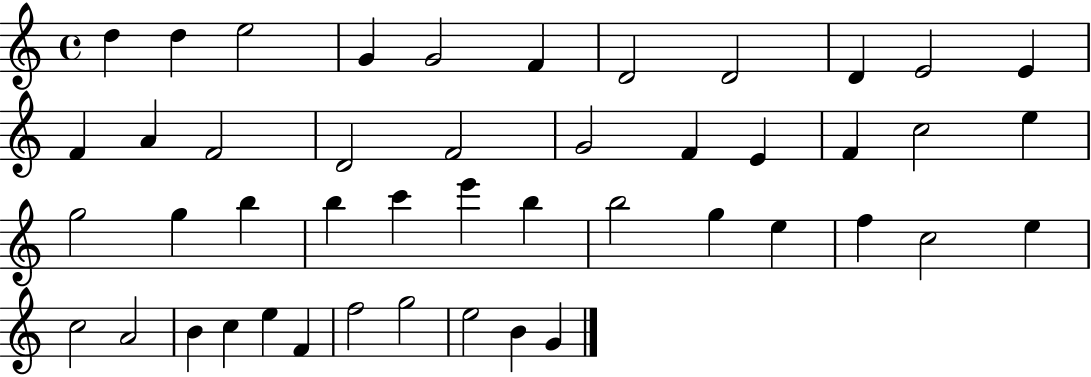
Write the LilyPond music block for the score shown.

{
  \clef treble
  \time 4/4
  \defaultTimeSignature
  \key c \major
  d''4 d''4 e''2 | g'4 g'2 f'4 | d'2 d'2 | d'4 e'2 e'4 | \break f'4 a'4 f'2 | d'2 f'2 | g'2 f'4 e'4 | f'4 c''2 e''4 | \break g''2 g''4 b''4 | b''4 c'''4 e'''4 b''4 | b''2 g''4 e''4 | f''4 c''2 e''4 | \break c''2 a'2 | b'4 c''4 e''4 f'4 | f''2 g''2 | e''2 b'4 g'4 | \break \bar "|."
}